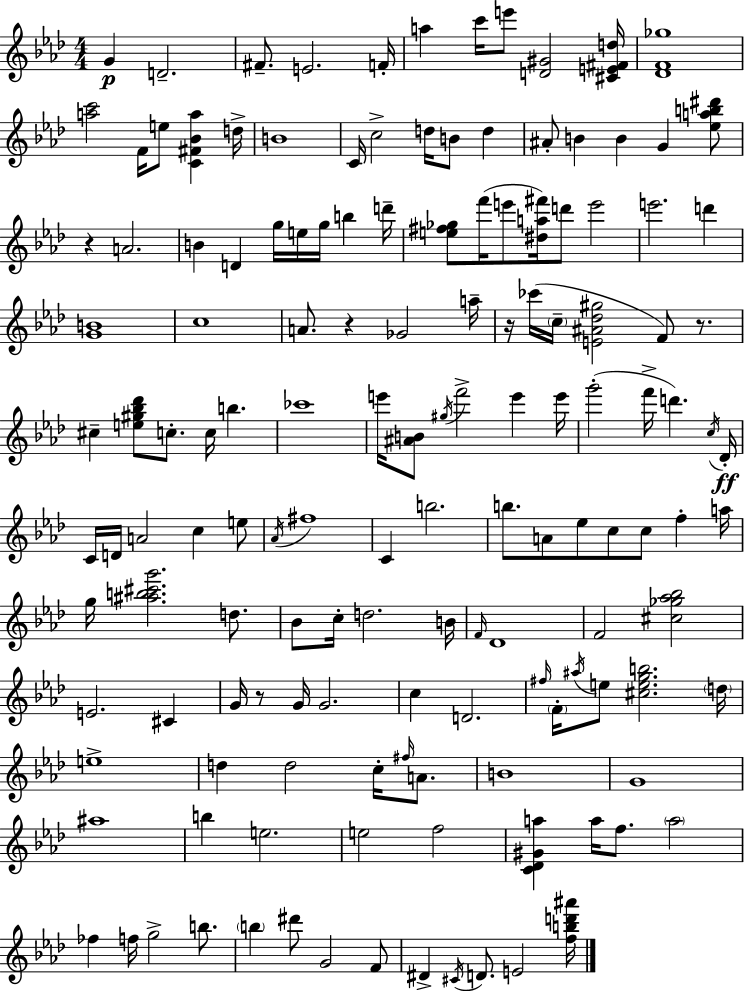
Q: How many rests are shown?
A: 5